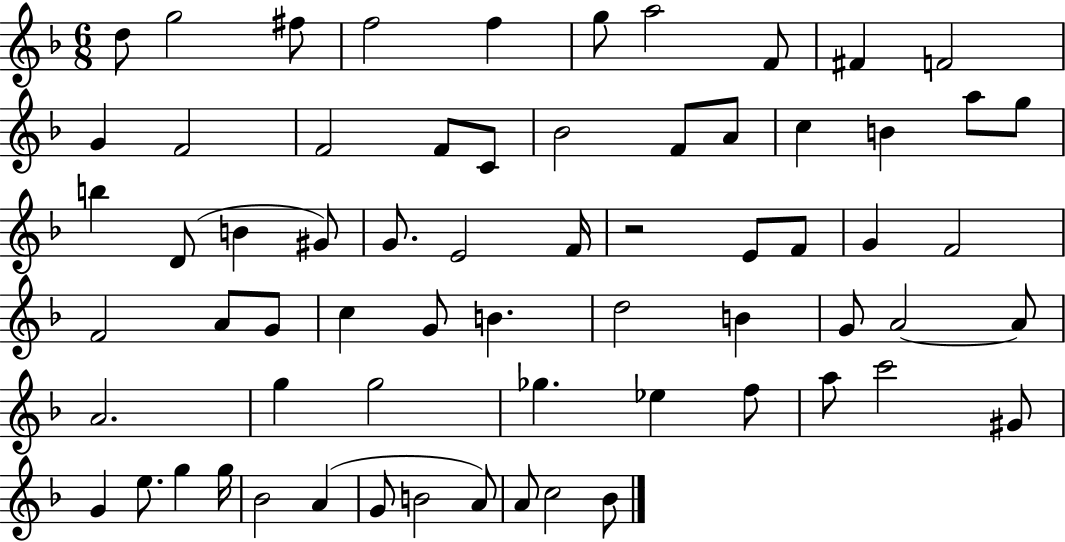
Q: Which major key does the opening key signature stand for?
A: F major